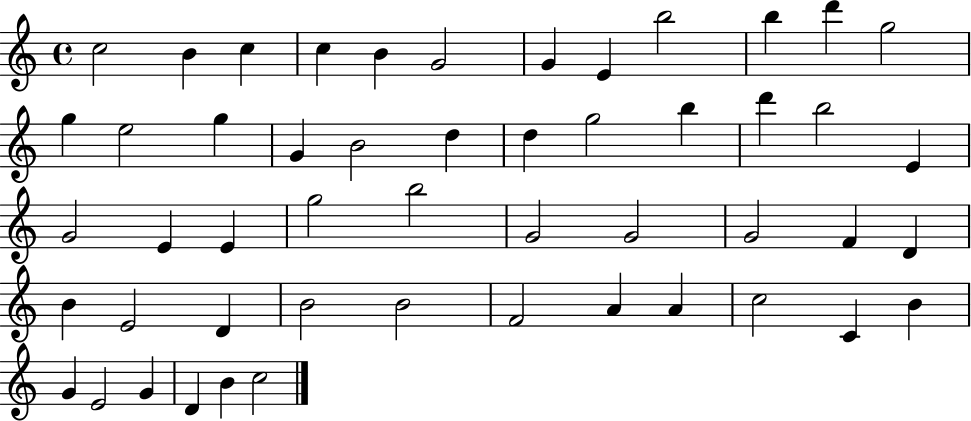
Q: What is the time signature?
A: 4/4